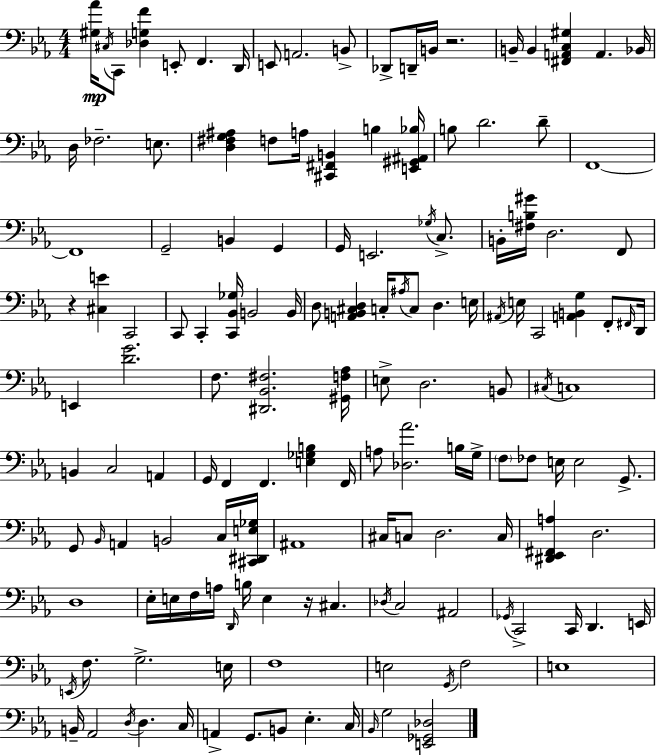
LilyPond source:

{
  \clef bass
  \numericTimeSignature
  \time 4/4
  \key ees \major
  <gis aes'>16\mp \acciaccatura { cis16 } c,8 <des g f'>4 e,8-. f,4. d,16 | e,8 a,2. b,8-> | des,8-> d,16-- b,16 r2. | b,16-- b,4 <fis, a, c gis>4 a,4. bes,16 | \break d16 fes2.-- e8. | <d fis g ais>4 f8 a16 <cis, fis, b,>4 b4 <e, gis, ais, bes>16 | b8 d'2. d'8-- | f,1~ | \break f,1 | g,2-- b,4 g,4 | g,16 e,2. \acciaccatura { ges16 } c8.-> | b,16-. <fis b gis'>16 d2. f,8 | \break r4 <cis e'>4 c,2 | c,8 c,4-. <c, bes, ges>16 b,2 b,16 | d8 <a, b, cis d>4 c16-. \acciaccatura { ais16 } c8 d4. e16 | \acciaccatura { ais,16 } e16 c,2 <a, b, g>4 f,8-. \grace { fis,16 } d,16 | \break e,4 <d' g'>2. | f8. <dis, bes, fis>2. <gis, f aes>16 | e8-> d2. b,8 | \acciaccatura { cis16 } c1 | \break b,4 c2 a,4 | g,16 f,4 f,4. <e ges b>4 f,16 | a8 <des aes'>2. b16 g16-> | \parenthesize f8 fes8 e16 e2 g,8.-> | \break g,8 \grace { bes,16 } a,4 b,2 c16 <cis, dis, e ges>16 | ais,1 | cis16 c8 d2. c16 | <dis, ees, fis, a>4 d2. | \break d1 | ees16-. e16 f16 a16 \grace { d,16 } b16 e4 r16 cis4. | \acciaccatura { des16 } c2 ais,2 | \acciaccatura { ges,16 } c,2-> c,16 d,4. e,16 | \break \acciaccatura { e,16 } f8. g2.-> e16 | f1 | e2 \acciaccatura { g,16 } f2 | e1 | \break b,16-- aes,2 \acciaccatura { d16 } d4. c16 | a,4-> g,8. b,8 ees4.-. c16 | \grace { bes,16 } g2 <e, ges, des>2 | \bar "|."
}